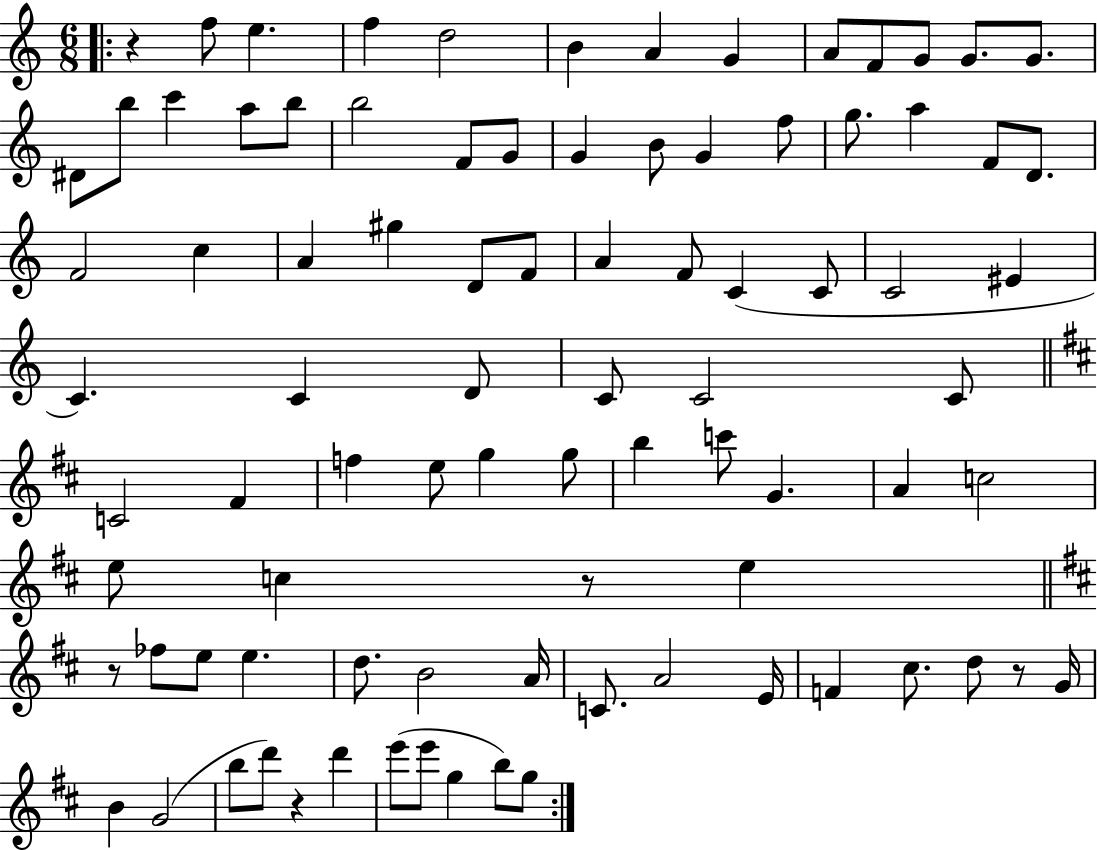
X:1
T:
M:6/8
L:1/8
K:C
|: z2 f e3 | f2 d4 | B2 A2 G2 | A F G G3/2 G3/2 |
^D b c'2 a b | b4 F G | G2 B G2 f | g3/2 a2 F D3/2 |
F4 c2 | A2 ^g2 D F | A2 F (C2 C | C4 ^E2 |
C3) C2 D | C C4 C ||
K:Bm
=C4 F2 | =f2 e g2 g | b2 =c' G3 | A2 =c4 |
e =c2 z e2 ||
K:D
z _f e e3 | d3/2 B4 A/2 | =C3/2 A4 E/2 | =F2 c3/2 d z G/2 |
B2 (G4 | b d') z2 d'2 | (e' e' g2 b) g :|